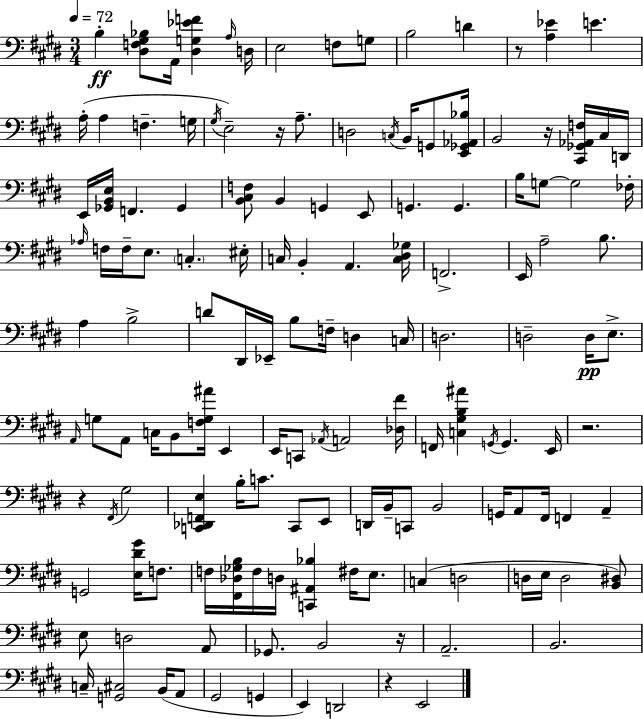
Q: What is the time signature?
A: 3/4